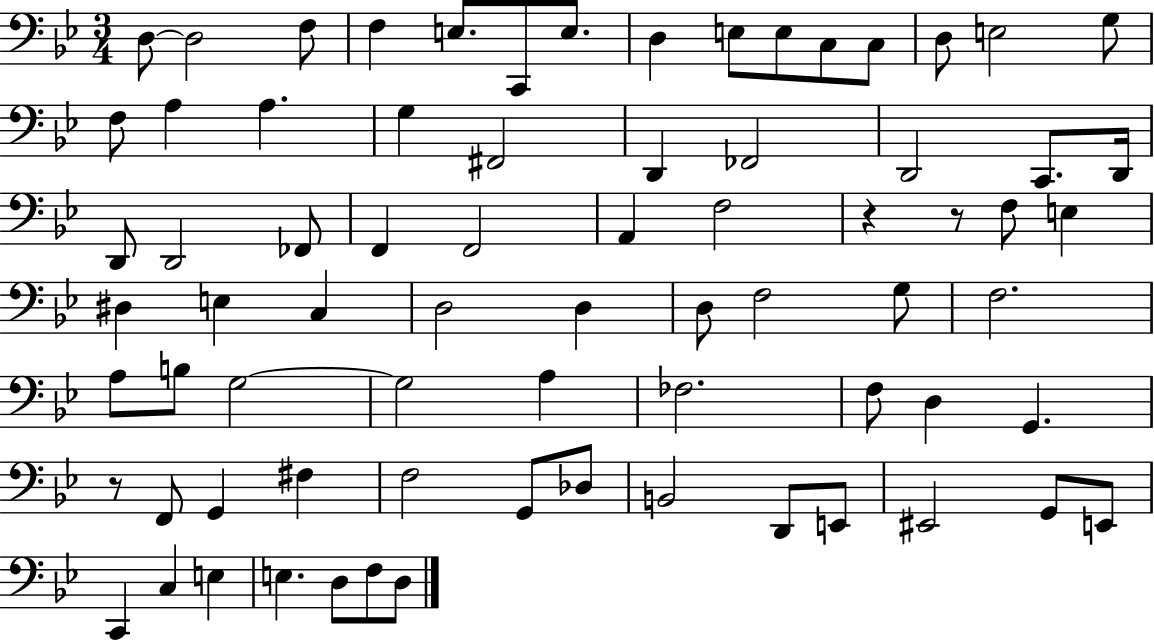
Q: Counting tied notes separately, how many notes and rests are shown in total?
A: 74